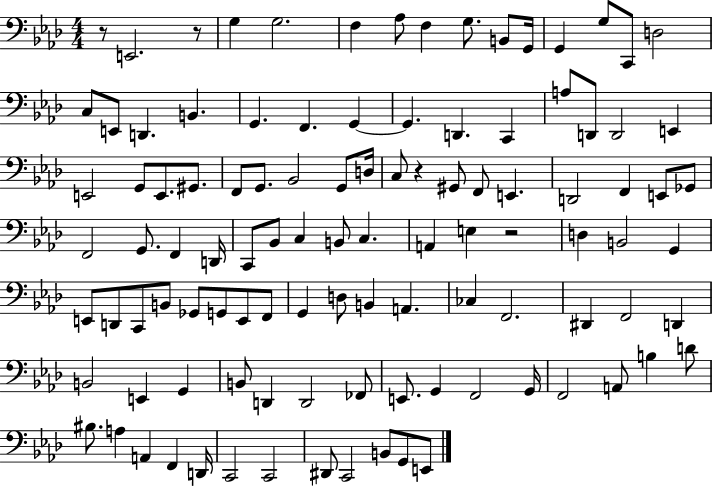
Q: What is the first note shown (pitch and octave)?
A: E2